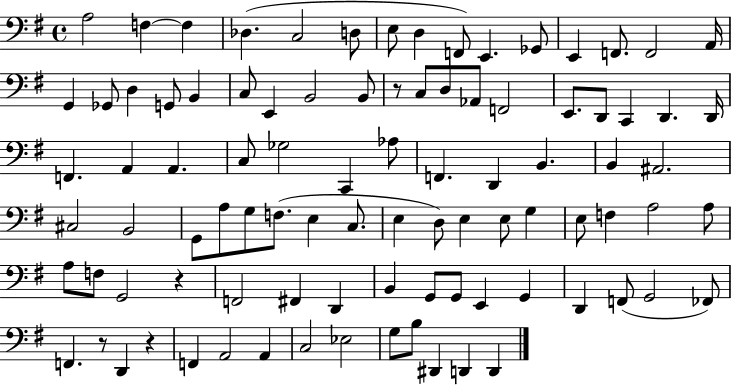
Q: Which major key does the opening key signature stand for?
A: G major